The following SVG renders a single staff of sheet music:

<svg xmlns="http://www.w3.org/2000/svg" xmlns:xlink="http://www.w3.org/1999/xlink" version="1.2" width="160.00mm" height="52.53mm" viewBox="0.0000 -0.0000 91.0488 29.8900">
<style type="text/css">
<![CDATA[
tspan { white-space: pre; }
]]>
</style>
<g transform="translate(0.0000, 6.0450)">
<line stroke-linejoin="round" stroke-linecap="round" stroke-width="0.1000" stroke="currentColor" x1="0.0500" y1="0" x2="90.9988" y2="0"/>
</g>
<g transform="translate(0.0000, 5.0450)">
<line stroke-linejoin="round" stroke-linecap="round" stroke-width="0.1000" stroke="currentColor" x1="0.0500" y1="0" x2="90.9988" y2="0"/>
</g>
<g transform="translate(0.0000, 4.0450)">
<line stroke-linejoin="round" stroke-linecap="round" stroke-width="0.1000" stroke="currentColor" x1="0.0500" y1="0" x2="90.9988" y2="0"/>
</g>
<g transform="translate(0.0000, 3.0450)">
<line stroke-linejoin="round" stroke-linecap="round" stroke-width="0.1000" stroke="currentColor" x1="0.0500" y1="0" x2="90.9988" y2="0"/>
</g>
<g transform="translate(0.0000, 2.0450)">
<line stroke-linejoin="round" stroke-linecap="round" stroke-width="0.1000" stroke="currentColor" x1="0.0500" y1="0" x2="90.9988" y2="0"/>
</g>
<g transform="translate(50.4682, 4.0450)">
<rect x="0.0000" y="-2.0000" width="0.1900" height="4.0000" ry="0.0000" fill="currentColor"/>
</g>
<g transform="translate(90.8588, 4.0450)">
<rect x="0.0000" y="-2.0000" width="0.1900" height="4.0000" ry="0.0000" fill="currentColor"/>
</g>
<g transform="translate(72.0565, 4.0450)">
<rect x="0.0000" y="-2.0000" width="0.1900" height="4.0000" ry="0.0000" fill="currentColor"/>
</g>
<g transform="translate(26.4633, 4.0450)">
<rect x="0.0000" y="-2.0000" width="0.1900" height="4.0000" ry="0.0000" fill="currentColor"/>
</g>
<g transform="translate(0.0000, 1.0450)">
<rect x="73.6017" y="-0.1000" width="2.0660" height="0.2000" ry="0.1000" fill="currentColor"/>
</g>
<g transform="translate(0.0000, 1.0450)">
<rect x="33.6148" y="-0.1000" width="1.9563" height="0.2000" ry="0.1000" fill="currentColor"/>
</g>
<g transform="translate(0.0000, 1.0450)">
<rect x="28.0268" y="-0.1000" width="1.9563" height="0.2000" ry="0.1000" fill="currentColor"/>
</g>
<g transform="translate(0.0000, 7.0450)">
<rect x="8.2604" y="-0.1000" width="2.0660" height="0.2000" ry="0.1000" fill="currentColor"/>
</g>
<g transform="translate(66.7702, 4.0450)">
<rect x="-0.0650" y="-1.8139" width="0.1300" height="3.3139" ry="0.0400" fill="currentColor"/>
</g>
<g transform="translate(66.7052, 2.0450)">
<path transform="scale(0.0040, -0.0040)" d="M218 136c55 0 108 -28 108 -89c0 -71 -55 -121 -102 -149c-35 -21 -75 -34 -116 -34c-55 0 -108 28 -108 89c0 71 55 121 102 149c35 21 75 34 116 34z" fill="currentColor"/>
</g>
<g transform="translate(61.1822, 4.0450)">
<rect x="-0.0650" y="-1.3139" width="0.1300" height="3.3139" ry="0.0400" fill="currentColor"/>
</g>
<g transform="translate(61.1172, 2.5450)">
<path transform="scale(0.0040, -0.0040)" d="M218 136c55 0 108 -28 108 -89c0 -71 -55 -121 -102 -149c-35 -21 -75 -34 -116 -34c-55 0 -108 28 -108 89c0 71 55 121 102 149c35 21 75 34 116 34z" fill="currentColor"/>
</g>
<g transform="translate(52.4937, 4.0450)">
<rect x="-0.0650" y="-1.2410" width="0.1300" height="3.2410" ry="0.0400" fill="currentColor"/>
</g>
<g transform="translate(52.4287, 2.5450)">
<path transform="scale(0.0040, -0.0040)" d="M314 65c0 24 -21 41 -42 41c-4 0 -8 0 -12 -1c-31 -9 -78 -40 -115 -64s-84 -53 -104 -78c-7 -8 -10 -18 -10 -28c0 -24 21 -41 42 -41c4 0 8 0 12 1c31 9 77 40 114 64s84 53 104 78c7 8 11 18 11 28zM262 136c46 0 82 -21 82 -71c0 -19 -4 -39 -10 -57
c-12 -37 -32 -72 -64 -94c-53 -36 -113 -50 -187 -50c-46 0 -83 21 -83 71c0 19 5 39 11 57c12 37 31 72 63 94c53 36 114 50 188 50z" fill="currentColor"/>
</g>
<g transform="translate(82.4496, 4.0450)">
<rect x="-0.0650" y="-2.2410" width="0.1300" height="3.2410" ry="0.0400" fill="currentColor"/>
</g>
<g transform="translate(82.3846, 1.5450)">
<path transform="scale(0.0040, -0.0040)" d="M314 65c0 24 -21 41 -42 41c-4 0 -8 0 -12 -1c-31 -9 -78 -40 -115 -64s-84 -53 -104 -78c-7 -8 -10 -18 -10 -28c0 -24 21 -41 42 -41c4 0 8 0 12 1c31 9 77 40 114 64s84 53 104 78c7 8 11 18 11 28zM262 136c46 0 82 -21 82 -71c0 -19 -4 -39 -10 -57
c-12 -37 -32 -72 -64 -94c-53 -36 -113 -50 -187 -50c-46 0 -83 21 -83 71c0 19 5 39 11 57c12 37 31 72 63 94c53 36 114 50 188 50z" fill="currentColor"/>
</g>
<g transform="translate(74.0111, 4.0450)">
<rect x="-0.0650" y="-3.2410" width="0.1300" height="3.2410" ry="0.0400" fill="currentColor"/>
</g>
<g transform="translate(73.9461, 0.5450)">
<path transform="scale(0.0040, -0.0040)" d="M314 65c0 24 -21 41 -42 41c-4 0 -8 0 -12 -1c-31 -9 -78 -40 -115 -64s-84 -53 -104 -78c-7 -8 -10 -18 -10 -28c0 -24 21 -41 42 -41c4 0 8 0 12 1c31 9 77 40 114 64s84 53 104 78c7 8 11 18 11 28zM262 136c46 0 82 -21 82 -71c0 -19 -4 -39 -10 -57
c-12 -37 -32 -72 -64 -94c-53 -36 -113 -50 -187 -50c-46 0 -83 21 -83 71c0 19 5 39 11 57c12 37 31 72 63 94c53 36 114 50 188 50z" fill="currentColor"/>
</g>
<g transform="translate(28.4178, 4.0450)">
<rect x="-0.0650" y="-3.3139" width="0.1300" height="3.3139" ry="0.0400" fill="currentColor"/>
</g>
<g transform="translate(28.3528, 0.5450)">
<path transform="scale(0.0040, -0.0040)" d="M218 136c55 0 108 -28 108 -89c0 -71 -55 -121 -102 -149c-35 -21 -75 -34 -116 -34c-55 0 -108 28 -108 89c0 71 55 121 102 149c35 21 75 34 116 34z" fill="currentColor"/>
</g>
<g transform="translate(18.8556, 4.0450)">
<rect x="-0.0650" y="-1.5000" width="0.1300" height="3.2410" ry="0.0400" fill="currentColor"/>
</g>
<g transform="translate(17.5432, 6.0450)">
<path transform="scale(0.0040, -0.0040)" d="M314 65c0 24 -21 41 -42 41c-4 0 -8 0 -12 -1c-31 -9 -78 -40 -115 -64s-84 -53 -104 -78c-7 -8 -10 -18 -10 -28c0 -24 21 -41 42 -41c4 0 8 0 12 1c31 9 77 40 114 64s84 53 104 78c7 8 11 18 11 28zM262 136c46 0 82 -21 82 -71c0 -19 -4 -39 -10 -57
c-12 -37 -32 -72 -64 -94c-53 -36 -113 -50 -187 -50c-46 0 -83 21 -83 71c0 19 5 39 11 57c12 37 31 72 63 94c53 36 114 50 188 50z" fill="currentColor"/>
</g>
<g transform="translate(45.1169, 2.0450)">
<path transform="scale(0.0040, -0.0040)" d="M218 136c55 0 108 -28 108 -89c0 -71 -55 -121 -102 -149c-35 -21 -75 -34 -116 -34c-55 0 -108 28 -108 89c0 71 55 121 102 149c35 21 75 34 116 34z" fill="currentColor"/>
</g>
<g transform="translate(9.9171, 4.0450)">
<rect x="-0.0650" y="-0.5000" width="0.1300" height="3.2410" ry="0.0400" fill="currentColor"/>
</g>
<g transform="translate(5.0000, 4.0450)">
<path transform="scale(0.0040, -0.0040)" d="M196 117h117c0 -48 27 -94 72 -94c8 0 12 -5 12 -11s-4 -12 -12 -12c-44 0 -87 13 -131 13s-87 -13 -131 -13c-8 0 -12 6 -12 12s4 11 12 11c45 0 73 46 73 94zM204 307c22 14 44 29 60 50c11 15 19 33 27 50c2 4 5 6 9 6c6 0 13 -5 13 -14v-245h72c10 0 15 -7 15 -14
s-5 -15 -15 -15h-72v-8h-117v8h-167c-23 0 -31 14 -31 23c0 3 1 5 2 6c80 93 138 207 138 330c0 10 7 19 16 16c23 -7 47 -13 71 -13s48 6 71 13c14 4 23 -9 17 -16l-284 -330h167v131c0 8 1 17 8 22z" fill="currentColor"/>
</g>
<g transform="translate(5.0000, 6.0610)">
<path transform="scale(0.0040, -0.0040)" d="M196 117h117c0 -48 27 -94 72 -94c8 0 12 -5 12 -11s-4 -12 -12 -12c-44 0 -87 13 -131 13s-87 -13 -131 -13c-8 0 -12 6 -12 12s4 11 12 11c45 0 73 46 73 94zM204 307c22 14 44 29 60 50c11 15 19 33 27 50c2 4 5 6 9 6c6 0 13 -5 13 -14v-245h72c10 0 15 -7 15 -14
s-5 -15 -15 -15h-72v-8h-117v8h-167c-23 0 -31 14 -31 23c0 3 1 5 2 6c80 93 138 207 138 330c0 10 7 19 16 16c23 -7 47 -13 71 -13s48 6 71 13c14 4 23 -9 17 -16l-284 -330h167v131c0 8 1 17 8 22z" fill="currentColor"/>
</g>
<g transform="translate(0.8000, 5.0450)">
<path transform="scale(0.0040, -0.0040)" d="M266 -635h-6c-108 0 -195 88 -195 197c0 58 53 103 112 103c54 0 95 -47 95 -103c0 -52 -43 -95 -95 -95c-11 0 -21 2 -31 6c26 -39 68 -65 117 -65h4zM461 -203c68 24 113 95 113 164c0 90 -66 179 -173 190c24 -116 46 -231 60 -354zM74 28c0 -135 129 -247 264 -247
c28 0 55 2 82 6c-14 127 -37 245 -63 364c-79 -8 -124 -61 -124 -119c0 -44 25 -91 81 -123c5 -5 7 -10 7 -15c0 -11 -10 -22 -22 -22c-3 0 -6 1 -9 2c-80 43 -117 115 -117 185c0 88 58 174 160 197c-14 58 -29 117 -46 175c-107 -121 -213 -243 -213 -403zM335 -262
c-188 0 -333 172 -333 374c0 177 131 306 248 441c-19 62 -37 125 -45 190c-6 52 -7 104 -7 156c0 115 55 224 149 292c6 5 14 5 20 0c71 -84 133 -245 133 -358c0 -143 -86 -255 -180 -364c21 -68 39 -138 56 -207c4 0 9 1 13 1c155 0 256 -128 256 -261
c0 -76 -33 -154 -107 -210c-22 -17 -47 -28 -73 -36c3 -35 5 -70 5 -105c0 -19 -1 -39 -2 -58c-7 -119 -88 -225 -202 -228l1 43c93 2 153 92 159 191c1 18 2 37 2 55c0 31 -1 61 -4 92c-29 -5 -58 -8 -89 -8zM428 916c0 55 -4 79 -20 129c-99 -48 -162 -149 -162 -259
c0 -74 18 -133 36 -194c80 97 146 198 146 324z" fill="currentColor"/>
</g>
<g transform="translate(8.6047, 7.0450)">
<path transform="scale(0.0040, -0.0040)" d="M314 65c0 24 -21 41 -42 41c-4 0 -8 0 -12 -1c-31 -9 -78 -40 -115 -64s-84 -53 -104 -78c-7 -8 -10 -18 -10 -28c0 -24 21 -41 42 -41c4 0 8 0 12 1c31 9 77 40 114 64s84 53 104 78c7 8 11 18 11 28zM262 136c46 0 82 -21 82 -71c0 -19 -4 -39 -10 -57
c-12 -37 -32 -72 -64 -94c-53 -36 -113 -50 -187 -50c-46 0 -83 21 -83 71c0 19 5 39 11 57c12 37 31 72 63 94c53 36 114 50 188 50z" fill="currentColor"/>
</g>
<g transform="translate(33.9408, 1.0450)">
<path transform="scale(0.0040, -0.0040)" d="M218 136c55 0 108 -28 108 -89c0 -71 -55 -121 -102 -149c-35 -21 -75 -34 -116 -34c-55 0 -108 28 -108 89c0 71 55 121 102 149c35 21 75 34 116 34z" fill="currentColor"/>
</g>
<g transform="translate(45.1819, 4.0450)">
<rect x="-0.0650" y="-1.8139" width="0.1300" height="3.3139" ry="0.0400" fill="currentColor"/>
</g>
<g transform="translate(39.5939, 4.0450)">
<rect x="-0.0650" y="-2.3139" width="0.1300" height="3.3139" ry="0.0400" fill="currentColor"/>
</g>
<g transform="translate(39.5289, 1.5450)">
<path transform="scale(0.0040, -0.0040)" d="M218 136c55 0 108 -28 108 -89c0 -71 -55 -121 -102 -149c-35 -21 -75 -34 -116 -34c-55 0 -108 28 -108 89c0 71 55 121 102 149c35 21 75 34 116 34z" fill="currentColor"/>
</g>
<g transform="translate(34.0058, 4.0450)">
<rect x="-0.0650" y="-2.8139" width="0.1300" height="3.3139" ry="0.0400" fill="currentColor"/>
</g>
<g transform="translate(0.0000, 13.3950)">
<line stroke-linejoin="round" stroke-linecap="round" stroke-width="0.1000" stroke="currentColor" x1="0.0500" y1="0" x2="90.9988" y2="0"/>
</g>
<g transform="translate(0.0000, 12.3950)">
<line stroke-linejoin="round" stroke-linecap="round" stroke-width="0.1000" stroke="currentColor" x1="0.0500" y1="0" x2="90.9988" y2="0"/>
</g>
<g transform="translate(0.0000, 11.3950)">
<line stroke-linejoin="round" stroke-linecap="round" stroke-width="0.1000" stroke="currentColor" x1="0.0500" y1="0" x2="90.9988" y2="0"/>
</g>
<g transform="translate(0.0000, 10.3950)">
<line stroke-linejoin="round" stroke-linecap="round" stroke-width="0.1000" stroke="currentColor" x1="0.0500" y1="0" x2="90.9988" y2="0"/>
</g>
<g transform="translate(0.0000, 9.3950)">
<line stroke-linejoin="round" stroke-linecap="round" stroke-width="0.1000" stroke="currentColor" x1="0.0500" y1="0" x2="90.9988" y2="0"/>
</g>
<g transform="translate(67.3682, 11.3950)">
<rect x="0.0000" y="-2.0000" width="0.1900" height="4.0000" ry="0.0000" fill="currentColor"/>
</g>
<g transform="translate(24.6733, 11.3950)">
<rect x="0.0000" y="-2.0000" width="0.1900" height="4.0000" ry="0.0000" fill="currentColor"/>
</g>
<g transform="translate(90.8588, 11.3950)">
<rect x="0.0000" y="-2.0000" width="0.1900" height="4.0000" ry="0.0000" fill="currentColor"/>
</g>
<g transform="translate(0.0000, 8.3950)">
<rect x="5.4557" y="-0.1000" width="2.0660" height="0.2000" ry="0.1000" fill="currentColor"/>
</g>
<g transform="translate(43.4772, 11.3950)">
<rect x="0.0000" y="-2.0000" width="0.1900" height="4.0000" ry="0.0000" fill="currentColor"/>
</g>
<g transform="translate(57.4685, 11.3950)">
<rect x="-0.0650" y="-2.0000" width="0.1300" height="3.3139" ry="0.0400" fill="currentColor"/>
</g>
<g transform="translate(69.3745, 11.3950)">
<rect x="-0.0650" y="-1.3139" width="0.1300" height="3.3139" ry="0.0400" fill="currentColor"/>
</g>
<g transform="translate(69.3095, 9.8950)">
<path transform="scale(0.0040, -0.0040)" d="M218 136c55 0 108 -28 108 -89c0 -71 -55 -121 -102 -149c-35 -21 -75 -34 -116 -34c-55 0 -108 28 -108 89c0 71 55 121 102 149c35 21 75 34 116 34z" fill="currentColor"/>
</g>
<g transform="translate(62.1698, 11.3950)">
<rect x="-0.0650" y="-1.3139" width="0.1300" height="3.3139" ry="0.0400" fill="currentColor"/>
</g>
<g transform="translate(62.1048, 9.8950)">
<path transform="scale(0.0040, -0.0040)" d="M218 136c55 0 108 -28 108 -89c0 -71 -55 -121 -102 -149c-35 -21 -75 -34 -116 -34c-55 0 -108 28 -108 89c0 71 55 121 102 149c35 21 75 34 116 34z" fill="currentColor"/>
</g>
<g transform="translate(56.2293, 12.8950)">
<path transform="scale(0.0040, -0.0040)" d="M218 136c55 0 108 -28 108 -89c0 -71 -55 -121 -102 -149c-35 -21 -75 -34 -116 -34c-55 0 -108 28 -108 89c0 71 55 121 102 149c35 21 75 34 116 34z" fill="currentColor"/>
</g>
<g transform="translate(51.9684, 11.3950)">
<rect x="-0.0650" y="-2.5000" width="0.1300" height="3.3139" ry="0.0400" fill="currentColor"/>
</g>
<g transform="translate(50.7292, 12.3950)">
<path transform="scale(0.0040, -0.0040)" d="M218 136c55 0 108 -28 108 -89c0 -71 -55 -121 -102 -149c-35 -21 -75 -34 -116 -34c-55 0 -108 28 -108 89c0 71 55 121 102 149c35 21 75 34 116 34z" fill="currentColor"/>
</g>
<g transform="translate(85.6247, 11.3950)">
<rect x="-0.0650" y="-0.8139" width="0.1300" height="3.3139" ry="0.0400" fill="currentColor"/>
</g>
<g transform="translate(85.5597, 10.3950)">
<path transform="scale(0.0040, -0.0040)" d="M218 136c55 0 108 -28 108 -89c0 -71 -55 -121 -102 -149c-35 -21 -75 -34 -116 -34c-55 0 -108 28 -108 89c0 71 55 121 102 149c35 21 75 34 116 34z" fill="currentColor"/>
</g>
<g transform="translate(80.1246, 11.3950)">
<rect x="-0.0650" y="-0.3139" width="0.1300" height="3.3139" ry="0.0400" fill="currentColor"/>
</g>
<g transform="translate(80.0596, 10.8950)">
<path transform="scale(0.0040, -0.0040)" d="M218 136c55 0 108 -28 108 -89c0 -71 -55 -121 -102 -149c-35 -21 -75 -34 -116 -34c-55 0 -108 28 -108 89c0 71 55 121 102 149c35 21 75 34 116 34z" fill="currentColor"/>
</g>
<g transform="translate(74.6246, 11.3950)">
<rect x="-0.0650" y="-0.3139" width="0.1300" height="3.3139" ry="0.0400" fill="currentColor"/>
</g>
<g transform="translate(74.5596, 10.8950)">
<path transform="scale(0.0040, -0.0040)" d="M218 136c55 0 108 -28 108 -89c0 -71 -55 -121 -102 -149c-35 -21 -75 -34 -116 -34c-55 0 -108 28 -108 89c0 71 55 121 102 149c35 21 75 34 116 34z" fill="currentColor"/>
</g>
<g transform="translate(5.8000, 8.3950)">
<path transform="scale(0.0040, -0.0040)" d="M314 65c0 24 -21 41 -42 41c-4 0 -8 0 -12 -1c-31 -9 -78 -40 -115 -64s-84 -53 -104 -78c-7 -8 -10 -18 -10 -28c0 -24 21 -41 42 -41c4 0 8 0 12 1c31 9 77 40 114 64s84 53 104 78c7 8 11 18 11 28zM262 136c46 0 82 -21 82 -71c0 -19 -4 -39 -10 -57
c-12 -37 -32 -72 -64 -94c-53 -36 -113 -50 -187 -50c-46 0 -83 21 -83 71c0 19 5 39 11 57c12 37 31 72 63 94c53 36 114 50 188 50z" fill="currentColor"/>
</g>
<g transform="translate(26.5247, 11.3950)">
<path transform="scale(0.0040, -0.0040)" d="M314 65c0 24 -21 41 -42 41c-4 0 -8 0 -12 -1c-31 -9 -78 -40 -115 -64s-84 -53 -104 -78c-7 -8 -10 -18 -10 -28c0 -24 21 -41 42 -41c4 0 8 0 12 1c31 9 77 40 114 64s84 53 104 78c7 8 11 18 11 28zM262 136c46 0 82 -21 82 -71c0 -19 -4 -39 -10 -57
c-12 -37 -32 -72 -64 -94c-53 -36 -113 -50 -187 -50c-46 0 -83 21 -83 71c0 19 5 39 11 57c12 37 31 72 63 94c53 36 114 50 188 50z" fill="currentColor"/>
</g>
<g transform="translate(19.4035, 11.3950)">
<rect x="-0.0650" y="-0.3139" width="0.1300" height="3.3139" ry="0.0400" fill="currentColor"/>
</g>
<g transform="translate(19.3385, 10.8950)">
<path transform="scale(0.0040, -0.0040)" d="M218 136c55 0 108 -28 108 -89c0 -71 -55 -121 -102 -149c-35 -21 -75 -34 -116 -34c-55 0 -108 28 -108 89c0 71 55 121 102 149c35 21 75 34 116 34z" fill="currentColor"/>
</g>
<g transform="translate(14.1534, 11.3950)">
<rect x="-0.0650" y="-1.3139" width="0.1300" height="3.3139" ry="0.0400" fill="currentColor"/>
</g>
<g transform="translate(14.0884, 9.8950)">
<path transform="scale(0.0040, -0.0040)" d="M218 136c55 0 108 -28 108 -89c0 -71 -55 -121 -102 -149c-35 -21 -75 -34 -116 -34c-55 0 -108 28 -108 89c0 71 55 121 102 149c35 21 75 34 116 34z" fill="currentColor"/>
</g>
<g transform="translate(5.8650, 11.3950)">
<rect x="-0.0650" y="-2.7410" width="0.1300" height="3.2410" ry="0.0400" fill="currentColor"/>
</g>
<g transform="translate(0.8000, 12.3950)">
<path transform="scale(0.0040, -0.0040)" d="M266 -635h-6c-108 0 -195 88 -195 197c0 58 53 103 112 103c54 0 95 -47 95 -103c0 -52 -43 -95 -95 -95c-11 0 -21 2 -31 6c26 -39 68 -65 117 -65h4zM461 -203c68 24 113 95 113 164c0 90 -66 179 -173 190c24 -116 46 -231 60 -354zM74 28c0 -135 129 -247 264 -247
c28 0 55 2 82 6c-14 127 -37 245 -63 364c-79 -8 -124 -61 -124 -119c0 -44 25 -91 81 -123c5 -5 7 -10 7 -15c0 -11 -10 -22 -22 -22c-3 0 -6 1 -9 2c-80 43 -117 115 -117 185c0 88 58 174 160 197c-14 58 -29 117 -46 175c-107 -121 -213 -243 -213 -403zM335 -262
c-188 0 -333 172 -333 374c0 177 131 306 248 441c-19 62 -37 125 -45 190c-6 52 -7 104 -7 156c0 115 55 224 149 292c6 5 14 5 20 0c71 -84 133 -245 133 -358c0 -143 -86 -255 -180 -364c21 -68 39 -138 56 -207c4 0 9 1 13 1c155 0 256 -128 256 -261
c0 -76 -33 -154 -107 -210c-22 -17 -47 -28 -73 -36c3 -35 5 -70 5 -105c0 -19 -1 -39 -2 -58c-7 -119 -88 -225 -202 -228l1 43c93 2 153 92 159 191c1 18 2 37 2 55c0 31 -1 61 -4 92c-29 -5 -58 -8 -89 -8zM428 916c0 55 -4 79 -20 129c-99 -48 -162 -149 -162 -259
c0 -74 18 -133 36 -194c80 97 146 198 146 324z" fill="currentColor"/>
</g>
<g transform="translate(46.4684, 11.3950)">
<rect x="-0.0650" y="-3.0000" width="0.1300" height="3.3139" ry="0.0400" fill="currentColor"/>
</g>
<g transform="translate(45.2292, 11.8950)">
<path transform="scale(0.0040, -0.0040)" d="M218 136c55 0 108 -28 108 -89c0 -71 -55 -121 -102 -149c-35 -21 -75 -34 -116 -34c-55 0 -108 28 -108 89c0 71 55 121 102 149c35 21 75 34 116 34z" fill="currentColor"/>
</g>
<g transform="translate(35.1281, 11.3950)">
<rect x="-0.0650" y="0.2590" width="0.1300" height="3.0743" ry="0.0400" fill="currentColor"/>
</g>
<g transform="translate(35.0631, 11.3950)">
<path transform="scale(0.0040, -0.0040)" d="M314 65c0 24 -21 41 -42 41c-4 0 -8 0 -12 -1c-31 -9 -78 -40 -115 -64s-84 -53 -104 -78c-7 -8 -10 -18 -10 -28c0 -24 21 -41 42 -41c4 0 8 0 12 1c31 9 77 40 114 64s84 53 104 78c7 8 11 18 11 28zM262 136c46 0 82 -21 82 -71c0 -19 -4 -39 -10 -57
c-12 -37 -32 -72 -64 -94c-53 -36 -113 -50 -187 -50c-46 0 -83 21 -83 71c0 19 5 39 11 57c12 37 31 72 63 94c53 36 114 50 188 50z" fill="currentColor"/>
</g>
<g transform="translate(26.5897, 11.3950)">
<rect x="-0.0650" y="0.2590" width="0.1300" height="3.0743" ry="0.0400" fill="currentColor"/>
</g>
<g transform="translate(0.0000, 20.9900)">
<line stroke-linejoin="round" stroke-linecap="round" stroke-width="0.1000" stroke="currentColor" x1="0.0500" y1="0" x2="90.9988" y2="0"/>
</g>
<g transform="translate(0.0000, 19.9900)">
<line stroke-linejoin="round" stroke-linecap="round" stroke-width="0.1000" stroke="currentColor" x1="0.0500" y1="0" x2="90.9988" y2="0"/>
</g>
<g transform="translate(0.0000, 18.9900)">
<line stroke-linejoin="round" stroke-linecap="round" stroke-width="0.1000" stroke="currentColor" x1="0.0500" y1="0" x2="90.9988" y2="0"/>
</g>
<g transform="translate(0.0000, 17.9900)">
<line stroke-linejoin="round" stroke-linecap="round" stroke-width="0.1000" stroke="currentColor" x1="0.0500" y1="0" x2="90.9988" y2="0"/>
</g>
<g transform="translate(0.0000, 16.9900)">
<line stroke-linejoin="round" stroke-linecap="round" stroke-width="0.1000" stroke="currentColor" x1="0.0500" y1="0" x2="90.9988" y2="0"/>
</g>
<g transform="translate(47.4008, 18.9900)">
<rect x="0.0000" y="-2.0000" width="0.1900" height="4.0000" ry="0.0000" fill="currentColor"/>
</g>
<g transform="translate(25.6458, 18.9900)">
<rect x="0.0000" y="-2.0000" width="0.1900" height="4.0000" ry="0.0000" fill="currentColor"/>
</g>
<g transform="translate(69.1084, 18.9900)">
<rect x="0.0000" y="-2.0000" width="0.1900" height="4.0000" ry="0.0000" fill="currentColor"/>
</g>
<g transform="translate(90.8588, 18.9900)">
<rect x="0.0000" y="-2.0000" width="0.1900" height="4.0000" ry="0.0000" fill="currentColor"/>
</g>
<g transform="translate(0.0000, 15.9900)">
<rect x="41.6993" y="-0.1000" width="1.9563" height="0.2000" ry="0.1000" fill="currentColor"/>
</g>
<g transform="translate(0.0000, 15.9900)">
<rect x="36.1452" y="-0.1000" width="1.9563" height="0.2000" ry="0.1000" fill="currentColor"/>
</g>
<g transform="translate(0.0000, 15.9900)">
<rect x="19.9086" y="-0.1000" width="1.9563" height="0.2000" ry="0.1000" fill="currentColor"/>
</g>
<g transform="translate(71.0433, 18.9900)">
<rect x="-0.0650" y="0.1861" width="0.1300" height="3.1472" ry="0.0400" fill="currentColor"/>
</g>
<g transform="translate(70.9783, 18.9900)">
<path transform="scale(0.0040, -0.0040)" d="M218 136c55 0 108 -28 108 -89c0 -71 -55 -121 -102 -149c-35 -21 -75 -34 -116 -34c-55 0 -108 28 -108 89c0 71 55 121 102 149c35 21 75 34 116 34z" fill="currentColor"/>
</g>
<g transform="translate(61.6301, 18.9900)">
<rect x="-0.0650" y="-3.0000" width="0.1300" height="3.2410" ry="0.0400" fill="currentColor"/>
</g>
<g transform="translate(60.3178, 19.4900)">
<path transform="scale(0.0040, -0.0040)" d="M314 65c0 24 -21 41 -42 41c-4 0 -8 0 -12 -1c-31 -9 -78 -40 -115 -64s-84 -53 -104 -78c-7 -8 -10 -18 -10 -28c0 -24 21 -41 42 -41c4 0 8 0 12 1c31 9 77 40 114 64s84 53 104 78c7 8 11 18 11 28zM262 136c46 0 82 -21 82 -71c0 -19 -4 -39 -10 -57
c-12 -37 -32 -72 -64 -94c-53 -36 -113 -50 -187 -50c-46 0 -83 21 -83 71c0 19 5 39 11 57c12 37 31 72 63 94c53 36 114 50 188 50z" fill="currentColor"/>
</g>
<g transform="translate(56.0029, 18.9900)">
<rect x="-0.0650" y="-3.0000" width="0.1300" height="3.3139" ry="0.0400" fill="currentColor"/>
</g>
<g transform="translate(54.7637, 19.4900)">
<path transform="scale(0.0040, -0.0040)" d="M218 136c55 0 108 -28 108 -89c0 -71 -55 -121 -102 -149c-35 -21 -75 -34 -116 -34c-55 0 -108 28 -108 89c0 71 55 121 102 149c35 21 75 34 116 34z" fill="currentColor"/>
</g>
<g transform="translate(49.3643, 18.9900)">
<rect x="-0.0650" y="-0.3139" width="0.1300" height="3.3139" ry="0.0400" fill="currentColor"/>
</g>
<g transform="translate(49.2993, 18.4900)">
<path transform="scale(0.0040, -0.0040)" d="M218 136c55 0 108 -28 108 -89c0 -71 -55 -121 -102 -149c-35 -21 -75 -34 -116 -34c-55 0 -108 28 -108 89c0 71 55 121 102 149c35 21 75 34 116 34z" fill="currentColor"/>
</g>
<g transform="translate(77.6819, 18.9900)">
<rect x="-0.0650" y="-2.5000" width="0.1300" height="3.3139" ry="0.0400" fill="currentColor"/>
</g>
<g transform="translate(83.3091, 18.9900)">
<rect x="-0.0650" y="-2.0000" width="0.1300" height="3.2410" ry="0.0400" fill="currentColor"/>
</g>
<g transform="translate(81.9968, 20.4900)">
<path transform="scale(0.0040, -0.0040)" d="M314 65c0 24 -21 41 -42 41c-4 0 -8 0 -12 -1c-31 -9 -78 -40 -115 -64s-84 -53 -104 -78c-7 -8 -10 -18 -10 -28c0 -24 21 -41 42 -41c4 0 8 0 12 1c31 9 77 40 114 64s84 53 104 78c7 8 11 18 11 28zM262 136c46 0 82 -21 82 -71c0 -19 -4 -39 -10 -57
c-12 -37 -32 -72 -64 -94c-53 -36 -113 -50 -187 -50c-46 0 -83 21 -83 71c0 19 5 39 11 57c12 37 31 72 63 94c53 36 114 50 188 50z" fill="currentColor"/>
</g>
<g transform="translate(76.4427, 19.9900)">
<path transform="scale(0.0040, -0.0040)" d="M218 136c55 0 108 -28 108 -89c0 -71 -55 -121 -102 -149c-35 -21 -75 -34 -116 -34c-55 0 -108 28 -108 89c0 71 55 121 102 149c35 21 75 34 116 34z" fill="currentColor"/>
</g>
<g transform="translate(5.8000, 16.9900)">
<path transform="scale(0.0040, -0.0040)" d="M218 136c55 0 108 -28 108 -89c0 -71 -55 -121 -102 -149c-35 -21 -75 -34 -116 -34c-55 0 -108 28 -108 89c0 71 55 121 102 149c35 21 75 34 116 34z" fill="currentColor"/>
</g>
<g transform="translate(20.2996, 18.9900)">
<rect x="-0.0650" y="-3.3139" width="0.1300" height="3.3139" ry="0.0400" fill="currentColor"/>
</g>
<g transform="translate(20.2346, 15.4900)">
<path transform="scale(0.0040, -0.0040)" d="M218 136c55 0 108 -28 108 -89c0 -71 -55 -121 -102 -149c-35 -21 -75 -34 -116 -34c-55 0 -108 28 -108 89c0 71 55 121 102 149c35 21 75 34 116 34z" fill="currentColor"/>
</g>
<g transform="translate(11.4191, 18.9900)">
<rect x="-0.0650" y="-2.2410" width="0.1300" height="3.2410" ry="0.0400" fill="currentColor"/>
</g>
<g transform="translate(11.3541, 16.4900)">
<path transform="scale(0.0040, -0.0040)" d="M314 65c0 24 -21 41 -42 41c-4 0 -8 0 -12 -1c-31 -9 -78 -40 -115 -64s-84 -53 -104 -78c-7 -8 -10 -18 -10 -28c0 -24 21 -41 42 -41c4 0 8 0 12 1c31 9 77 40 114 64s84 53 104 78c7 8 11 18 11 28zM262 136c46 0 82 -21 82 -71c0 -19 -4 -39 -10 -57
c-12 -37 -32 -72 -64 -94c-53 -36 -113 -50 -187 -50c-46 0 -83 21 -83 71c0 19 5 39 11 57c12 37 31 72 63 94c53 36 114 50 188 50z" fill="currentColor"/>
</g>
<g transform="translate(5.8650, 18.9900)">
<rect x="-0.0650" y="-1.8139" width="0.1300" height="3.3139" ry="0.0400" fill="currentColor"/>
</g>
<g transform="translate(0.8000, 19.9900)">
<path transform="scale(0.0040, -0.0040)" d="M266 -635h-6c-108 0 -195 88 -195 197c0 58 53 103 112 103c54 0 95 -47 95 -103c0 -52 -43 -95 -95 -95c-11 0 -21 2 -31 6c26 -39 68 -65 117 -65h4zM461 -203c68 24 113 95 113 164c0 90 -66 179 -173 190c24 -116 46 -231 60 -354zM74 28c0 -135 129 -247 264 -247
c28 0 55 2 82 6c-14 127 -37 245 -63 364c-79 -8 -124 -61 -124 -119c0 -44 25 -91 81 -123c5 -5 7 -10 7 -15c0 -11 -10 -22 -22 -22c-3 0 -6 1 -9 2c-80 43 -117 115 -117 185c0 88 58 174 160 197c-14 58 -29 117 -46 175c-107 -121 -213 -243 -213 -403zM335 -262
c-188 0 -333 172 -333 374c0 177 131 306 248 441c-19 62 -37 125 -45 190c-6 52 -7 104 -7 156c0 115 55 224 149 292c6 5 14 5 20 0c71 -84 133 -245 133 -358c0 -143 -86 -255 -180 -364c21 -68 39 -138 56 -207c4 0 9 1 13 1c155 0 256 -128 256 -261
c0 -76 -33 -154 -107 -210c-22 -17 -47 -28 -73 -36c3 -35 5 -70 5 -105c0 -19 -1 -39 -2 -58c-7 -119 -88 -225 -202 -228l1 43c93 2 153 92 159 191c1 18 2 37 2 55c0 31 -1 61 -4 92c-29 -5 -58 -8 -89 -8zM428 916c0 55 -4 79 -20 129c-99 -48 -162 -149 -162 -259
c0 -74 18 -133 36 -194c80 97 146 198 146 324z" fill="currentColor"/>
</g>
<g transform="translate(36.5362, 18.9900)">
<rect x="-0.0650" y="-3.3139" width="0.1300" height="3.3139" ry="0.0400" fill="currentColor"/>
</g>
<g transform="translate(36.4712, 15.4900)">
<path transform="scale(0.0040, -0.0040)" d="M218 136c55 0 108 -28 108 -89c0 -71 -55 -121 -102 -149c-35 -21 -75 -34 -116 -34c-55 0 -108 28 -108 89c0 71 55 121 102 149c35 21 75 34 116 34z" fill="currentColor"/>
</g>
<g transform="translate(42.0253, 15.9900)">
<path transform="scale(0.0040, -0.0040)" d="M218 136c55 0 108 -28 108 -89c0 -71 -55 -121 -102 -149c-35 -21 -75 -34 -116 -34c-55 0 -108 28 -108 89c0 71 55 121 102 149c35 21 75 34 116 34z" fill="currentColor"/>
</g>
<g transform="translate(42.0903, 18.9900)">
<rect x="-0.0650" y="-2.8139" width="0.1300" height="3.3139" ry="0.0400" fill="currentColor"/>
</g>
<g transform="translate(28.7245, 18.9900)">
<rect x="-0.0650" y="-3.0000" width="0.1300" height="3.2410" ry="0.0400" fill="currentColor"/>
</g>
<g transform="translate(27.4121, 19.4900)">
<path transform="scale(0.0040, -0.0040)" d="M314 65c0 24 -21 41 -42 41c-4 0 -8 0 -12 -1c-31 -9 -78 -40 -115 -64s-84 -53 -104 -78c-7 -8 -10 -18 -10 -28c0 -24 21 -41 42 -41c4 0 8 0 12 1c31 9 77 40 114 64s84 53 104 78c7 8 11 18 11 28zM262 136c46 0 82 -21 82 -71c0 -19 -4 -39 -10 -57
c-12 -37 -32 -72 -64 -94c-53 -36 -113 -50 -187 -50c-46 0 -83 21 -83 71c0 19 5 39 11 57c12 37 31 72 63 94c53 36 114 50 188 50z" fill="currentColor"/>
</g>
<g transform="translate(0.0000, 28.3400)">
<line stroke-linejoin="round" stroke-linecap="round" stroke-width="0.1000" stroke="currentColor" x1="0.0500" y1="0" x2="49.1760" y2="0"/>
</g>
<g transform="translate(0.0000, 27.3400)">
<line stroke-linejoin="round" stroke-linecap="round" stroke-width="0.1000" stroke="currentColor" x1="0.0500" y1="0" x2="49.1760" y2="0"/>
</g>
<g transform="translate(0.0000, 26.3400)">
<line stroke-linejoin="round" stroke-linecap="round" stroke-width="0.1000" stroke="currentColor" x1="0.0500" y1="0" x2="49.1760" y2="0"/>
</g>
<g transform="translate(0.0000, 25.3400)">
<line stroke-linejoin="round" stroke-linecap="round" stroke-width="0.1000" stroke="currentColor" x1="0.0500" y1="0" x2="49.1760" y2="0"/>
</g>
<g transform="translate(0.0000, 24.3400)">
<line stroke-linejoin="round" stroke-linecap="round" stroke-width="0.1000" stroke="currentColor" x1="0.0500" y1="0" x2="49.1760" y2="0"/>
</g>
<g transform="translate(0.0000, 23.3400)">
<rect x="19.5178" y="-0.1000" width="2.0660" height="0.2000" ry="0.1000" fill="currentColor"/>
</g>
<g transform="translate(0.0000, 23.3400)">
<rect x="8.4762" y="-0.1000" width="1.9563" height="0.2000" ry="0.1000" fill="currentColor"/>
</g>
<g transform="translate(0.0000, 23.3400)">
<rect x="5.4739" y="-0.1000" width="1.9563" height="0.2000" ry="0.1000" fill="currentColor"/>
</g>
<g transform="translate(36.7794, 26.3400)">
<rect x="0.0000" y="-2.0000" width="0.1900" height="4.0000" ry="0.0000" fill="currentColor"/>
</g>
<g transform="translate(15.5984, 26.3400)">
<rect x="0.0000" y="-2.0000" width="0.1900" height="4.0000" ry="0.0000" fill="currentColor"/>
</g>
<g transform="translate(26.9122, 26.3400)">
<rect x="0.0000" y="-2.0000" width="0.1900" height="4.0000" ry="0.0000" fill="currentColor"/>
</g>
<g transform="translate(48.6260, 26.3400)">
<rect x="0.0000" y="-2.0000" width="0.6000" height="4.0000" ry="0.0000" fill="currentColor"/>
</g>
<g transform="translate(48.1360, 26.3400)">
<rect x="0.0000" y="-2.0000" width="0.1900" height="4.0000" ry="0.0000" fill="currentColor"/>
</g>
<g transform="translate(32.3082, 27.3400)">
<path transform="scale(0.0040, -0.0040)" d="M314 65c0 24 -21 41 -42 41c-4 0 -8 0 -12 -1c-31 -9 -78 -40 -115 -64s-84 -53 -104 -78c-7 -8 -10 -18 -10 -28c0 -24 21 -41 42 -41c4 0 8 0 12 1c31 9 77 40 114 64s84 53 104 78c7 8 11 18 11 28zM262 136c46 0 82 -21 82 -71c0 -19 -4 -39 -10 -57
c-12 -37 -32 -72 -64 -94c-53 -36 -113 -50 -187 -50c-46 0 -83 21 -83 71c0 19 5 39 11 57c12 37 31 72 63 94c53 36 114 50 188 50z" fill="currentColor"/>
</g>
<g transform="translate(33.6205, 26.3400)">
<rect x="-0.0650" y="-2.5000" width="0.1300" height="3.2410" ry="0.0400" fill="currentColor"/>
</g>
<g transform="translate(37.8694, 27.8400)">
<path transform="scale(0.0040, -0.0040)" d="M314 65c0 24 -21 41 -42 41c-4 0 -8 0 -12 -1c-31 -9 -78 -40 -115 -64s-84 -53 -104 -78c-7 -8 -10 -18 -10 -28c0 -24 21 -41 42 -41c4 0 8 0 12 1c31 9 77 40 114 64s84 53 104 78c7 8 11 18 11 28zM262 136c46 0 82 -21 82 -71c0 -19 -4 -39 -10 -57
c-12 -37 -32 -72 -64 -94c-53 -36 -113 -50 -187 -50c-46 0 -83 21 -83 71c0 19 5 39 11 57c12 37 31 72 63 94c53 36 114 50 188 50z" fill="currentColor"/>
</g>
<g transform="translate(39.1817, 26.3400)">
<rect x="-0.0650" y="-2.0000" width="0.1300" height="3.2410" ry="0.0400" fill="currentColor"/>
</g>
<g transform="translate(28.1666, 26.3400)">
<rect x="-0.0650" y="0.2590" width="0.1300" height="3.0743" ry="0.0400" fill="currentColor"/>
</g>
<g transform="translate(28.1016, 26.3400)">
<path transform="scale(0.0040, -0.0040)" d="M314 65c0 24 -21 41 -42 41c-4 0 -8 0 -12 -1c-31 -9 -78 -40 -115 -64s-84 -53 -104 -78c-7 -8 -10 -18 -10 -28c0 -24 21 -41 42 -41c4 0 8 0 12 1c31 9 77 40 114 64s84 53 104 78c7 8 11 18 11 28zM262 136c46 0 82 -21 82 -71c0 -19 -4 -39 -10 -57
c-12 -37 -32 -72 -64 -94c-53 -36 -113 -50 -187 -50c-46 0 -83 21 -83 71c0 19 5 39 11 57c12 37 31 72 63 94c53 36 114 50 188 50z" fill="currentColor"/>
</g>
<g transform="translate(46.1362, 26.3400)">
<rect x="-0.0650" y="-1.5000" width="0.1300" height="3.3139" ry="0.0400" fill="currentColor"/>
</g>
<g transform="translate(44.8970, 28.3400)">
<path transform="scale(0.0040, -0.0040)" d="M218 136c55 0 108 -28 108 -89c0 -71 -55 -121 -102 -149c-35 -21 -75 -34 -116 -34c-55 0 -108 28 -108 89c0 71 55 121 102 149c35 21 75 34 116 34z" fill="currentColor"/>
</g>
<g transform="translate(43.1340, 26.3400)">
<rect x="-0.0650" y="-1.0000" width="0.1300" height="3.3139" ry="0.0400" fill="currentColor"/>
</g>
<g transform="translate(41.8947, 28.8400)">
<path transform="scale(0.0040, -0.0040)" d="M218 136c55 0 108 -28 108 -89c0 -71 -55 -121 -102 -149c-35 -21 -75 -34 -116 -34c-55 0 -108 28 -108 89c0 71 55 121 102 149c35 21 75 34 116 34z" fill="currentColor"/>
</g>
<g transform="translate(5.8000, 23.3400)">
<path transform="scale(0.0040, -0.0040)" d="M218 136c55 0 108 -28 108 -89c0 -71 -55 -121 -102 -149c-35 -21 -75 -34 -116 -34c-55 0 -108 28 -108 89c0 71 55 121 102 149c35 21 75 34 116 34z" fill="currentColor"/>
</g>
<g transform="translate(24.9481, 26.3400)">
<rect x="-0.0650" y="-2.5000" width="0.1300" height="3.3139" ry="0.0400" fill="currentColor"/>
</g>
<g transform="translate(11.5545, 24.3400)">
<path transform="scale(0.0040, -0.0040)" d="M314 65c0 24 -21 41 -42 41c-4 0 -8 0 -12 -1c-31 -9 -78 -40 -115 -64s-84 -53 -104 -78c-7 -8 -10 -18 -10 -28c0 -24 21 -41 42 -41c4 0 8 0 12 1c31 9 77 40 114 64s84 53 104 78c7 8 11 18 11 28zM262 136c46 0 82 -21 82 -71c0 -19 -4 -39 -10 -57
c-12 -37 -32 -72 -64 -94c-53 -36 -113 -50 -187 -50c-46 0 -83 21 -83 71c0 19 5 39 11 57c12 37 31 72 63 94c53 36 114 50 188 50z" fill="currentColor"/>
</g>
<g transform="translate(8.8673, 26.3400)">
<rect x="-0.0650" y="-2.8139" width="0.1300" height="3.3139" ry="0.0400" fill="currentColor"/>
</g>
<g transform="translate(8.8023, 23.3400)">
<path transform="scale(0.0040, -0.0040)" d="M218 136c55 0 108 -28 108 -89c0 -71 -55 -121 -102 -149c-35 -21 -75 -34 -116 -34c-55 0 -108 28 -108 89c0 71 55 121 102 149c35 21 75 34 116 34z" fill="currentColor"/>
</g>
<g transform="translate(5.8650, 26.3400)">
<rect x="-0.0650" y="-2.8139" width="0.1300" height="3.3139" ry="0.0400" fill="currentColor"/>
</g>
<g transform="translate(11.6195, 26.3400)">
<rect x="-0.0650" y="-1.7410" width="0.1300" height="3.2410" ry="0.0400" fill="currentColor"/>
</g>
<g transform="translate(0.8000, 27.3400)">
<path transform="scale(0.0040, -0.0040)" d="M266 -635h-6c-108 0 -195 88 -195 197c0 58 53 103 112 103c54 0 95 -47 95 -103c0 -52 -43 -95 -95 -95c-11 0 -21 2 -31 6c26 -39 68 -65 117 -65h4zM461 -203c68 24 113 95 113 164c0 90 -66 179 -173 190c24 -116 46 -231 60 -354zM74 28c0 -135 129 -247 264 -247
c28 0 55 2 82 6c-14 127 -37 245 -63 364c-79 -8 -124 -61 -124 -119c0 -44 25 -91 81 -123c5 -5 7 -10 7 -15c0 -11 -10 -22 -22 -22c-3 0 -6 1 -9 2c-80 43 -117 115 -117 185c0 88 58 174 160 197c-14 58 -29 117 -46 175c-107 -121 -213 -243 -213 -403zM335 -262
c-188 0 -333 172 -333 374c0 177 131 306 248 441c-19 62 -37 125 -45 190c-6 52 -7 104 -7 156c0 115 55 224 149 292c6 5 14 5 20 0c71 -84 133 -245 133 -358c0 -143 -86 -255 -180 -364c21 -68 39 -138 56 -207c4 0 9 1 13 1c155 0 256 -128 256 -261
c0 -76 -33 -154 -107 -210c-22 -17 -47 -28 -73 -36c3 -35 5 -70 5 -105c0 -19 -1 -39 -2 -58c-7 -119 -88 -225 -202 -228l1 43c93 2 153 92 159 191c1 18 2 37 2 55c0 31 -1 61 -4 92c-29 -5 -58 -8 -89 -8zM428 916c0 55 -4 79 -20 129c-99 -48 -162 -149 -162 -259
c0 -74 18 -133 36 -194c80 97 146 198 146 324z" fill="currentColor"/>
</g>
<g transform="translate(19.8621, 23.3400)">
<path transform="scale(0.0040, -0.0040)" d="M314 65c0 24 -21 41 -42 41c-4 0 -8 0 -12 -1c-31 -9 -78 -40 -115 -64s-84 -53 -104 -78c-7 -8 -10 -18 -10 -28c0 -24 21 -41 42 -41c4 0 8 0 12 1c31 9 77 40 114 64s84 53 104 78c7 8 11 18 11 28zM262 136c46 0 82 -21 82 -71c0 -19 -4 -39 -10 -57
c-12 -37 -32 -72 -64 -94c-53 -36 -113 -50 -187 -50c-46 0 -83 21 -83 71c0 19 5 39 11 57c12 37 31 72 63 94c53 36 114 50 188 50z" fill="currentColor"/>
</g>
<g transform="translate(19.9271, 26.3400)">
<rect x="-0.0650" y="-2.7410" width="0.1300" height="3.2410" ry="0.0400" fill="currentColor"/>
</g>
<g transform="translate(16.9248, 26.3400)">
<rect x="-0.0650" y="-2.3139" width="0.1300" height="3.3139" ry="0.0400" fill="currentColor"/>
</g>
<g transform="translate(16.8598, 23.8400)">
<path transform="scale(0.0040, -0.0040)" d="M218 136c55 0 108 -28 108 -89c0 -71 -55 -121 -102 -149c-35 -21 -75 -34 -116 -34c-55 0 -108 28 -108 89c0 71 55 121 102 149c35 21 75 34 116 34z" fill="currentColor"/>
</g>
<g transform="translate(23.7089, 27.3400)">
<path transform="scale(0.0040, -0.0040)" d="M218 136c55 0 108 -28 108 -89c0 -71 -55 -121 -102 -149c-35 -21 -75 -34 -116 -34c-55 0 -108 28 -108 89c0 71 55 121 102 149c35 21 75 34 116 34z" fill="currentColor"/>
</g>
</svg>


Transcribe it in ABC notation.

X:1
T:
M:4/4
L:1/8
K:C
C4 E4 | b2 a2 g2 f2 | e4 e2 f2 | b4 g4 |
a4 e2 c2 | B4 B4 | A2 G2 F2 e2 | e2 c2 c2 d2 |
f2 g4 b2 | A4 b2 a2 | c2 A2 A4 | B2 G2 F4 |
a2 a2 f4 | g2 a4 G2 | B4 G4 | F4 D2 E2 |]